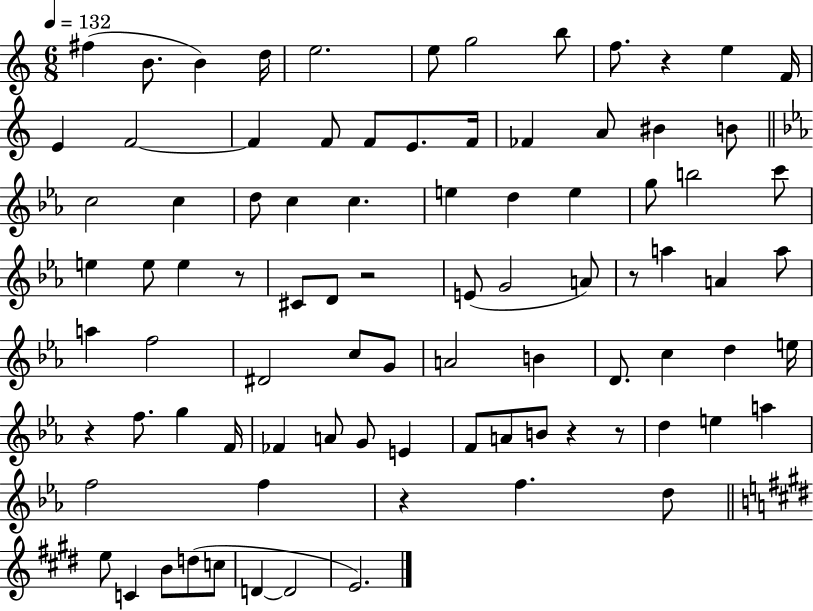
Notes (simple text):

F#5/q B4/e. B4/q D5/s E5/h. E5/e G5/h B5/e F5/e. R/q E5/q F4/s E4/q F4/h F4/q F4/e F4/e E4/e. F4/s Fb4/q A4/e B#4/q B4/e C5/h C5/q D5/e C5/q C5/q. E5/q D5/q E5/q G5/e B5/h C6/e E5/q E5/e E5/q R/e C#4/e D4/e R/h E4/e G4/h A4/e R/e A5/q A4/q A5/e A5/q F5/h D#4/h C5/e G4/e A4/h B4/q D4/e. C5/q D5/q E5/s R/q F5/e. G5/q F4/s Fb4/q A4/e G4/e E4/q F4/e A4/e B4/e R/q R/e D5/q E5/q A5/q F5/h F5/q R/q F5/q. D5/e E5/e C4/q B4/e D5/e C5/e D4/q D4/h E4/h.